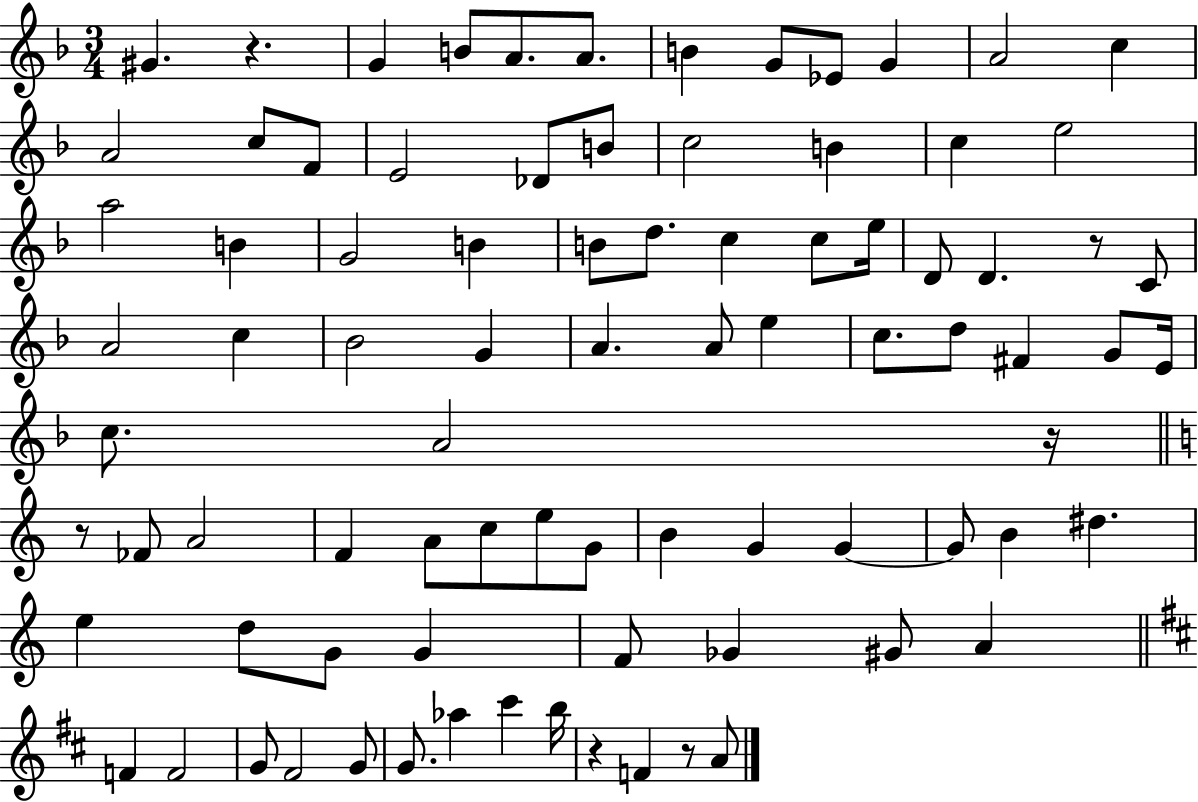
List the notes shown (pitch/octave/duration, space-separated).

G#4/q. R/q. G4/q B4/e A4/e. A4/e. B4/q G4/e Eb4/e G4/q A4/h C5/q A4/h C5/e F4/e E4/h Db4/e B4/e C5/h B4/q C5/q E5/h A5/h B4/q G4/h B4/q B4/e D5/e. C5/q C5/e E5/s D4/e D4/q. R/e C4/e A4/h C5/q Bb4/h G4/q A4/q. A4/e E5/q C5/e. D5/e F#4/q G4/e E4/s C5/e. A4/h R/s R/e Fb4/e A4/h F4/q A4/e C5/e E5/e G4/e B4/q G4/q G4/q G4/e B4/q D#5/q. E5/q D5/e G4/e G4/q F4/e Gb4/q G#4/e A4/q F4/q F4/h G4/e F#4/h G4/e G4/e. Ab5/q C#6/q B5/s R/q F4/q R/e A4/e